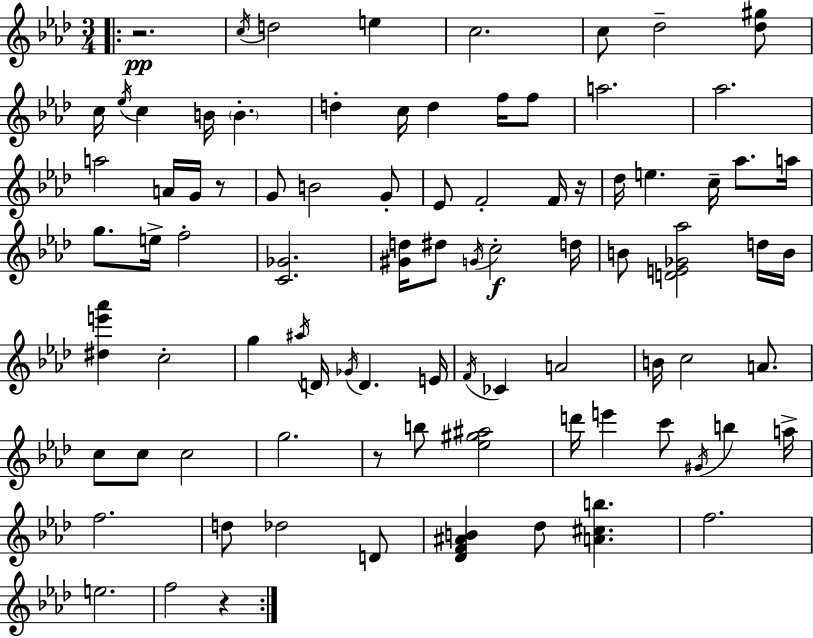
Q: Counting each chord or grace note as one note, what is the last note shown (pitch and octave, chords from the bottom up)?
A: F5